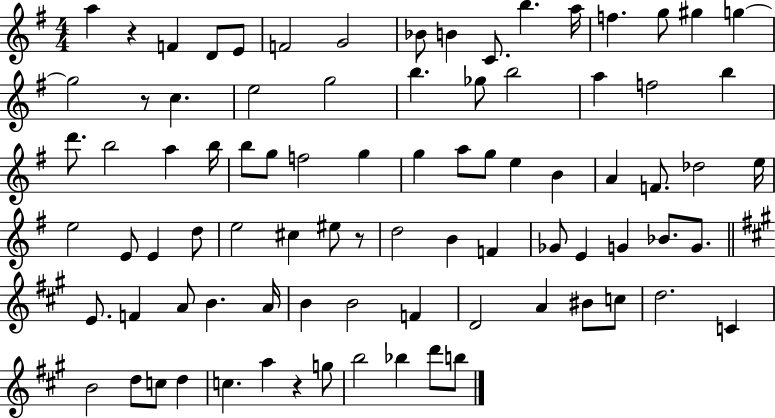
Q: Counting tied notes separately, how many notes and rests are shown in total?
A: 86